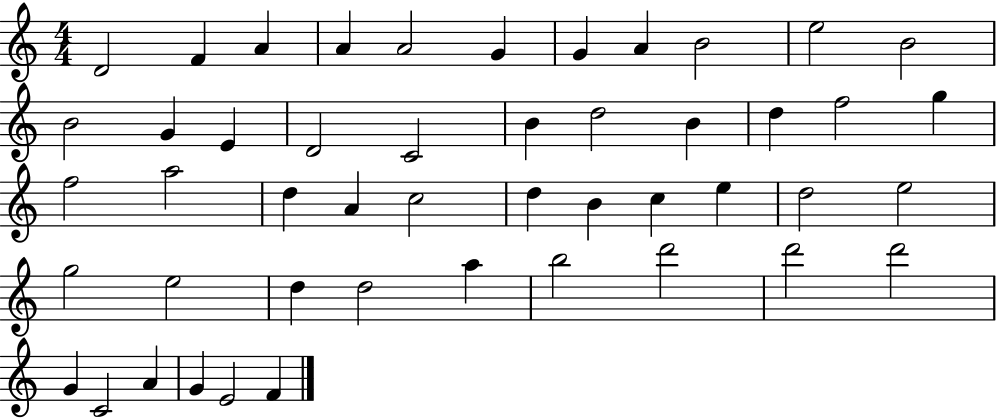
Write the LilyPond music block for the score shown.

{
  \clef treble
  \numericTimeSignature
  \time 4/4
  \key c \major
  d'2 f'4 a'4 | a'4 a'2 g'4 | g'4 a'4 b'2 | e''2 b'2 | \break b'2 g'4 e'4 | d'2 c'2 | b'4 d''2 b'4 | d''4 f''2 g''4 | \break f''2 a''2 | d''4 a'4 c''2 | d''4 b'4 c''4 e''4 | d''2 e''2 | \break g''2 e''2 | d''4 d''2 a''4 | b''2 d'''2 | d'''2 d'''2 | \break g'4 c'2 a'4 | g'4 e'2 f'4 | \bar "|."
}